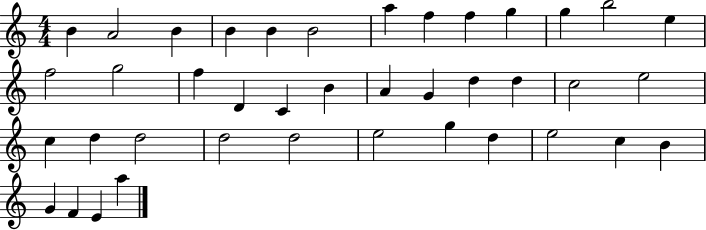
X:1
T:
M:4/4
L:1/8
K:C
B2 A4 B2 | B2 B2 B4 | a2 f2 f2 g2 | g2 b4 e2 |
f4 g4 | f2 D2 C2 B2 | A2 G2 d2 d2 | c4 e4 |
c2 d2 d4 | d4 d4 | e4 g2 d2 | e4 c2 B2 |
G2 F2 E2 a2 |]